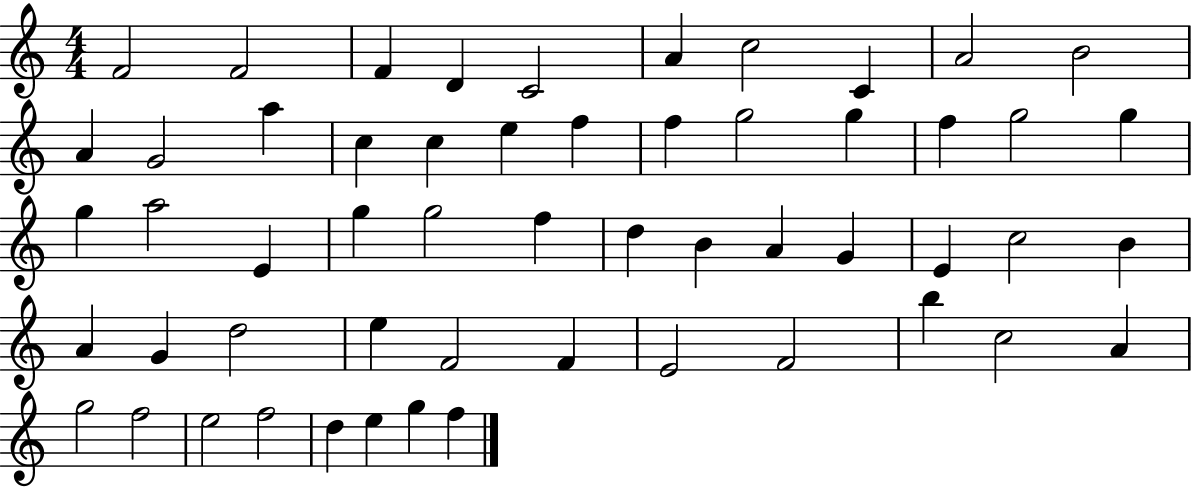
{
  \clef treble
  \numericTimeSignature
  \time 4/4
  \key c \major
  f'2 f'2 | f'4 d'4 c'2 | a'4 c''2 c'4 | a'2 b'2 | \break a'4 g'2 a''4 | c''4 c''4 e''4 f''4 | f''4 g''2 g''4 | f''4 g''2 g''4 | \break g''4 a''2 e'4 | g''4 g''2 f''4 | d''4 b'4 a'4 g'4 | e'4 c''2 b'4 | \break a'4 g'4 d''2 | e''4 f'2 f'4 | e'2 f'2 | b''4 c''2 a'4 | \break g''2 f''2 | e''2 f''2 | d''4 e''4 g''4 f''4 | \bar "|."
}